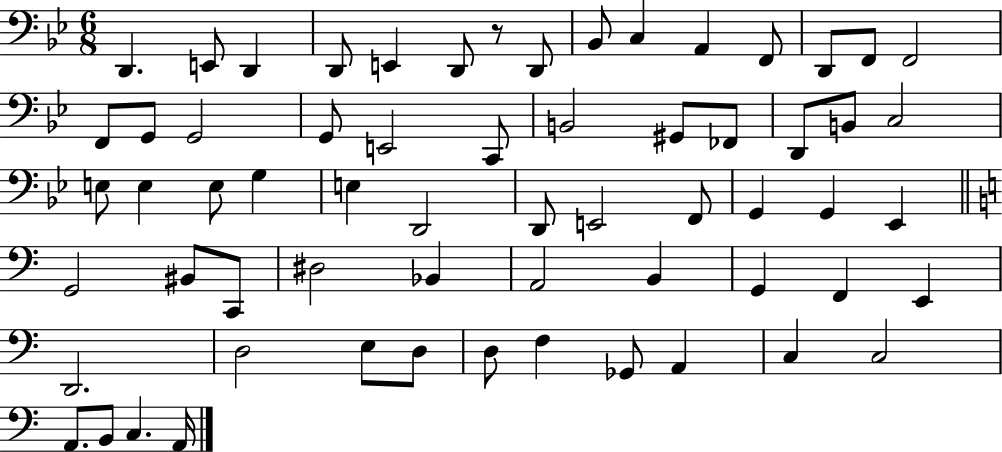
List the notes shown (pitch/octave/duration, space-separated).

D2/q. E2/e D2/q D2/e E2/q D2/e R/e D2/e Bb2/e C3/q A2/q F2/e D2/e F2/e F2/h F2/e G2/e G2/h G2/e E2/h C2/e B2/h G#2/e Fb2/e D2/e B2/e C3/h E3/e E3/q E3/e G3/q E3/q D2/h D2/e E2/h F2/e G2/q G2/q Eb2/q G2/h B#2/e C2/e D#3/h Bb2/q A2/h B2/q G2/q F2/q E2/q D2/h. D3/h E3/e D3/e D3/e F3/q Gb2/e A2/q C3/q C3/h A2/e. B2/e C3/q. A2/s